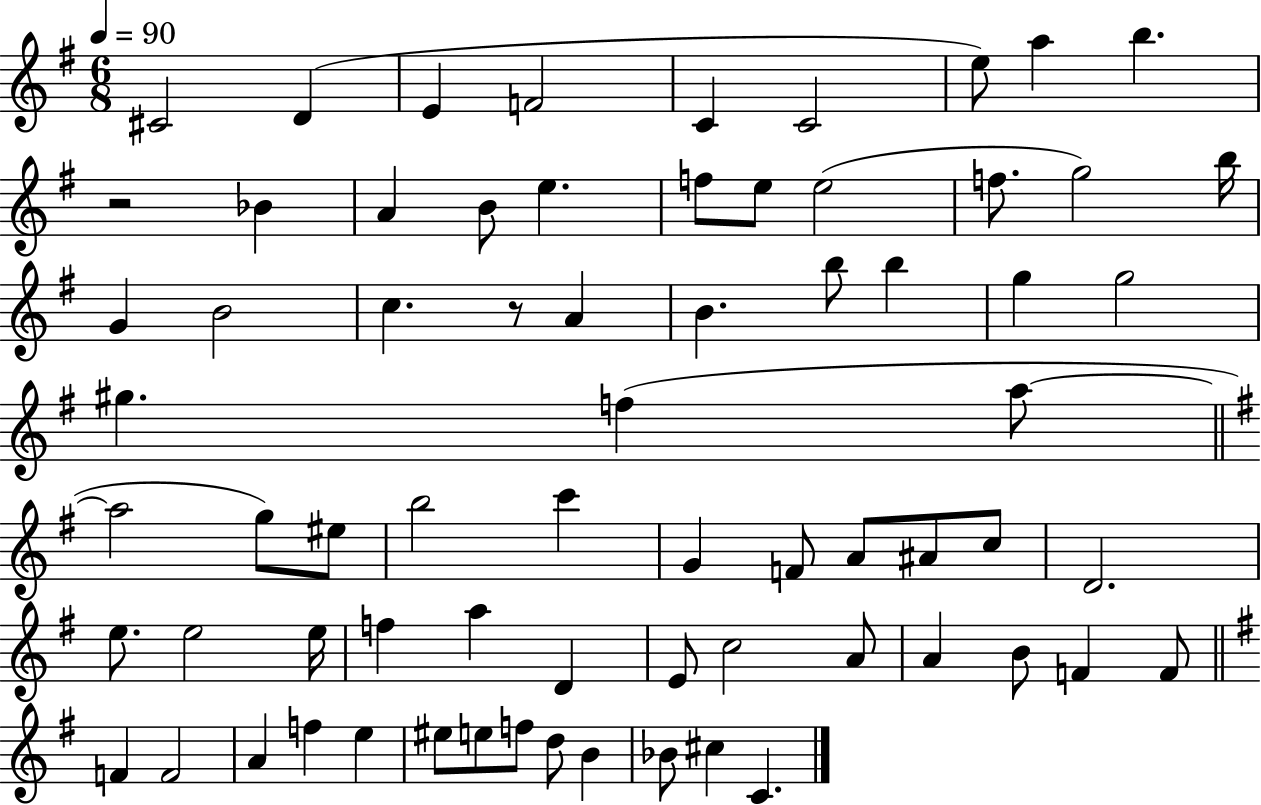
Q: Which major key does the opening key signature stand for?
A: G major